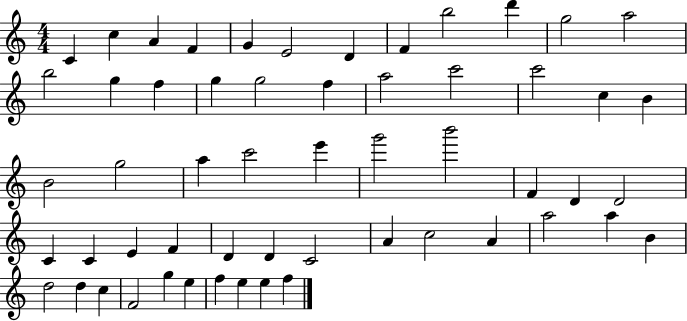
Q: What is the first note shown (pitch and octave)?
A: C4